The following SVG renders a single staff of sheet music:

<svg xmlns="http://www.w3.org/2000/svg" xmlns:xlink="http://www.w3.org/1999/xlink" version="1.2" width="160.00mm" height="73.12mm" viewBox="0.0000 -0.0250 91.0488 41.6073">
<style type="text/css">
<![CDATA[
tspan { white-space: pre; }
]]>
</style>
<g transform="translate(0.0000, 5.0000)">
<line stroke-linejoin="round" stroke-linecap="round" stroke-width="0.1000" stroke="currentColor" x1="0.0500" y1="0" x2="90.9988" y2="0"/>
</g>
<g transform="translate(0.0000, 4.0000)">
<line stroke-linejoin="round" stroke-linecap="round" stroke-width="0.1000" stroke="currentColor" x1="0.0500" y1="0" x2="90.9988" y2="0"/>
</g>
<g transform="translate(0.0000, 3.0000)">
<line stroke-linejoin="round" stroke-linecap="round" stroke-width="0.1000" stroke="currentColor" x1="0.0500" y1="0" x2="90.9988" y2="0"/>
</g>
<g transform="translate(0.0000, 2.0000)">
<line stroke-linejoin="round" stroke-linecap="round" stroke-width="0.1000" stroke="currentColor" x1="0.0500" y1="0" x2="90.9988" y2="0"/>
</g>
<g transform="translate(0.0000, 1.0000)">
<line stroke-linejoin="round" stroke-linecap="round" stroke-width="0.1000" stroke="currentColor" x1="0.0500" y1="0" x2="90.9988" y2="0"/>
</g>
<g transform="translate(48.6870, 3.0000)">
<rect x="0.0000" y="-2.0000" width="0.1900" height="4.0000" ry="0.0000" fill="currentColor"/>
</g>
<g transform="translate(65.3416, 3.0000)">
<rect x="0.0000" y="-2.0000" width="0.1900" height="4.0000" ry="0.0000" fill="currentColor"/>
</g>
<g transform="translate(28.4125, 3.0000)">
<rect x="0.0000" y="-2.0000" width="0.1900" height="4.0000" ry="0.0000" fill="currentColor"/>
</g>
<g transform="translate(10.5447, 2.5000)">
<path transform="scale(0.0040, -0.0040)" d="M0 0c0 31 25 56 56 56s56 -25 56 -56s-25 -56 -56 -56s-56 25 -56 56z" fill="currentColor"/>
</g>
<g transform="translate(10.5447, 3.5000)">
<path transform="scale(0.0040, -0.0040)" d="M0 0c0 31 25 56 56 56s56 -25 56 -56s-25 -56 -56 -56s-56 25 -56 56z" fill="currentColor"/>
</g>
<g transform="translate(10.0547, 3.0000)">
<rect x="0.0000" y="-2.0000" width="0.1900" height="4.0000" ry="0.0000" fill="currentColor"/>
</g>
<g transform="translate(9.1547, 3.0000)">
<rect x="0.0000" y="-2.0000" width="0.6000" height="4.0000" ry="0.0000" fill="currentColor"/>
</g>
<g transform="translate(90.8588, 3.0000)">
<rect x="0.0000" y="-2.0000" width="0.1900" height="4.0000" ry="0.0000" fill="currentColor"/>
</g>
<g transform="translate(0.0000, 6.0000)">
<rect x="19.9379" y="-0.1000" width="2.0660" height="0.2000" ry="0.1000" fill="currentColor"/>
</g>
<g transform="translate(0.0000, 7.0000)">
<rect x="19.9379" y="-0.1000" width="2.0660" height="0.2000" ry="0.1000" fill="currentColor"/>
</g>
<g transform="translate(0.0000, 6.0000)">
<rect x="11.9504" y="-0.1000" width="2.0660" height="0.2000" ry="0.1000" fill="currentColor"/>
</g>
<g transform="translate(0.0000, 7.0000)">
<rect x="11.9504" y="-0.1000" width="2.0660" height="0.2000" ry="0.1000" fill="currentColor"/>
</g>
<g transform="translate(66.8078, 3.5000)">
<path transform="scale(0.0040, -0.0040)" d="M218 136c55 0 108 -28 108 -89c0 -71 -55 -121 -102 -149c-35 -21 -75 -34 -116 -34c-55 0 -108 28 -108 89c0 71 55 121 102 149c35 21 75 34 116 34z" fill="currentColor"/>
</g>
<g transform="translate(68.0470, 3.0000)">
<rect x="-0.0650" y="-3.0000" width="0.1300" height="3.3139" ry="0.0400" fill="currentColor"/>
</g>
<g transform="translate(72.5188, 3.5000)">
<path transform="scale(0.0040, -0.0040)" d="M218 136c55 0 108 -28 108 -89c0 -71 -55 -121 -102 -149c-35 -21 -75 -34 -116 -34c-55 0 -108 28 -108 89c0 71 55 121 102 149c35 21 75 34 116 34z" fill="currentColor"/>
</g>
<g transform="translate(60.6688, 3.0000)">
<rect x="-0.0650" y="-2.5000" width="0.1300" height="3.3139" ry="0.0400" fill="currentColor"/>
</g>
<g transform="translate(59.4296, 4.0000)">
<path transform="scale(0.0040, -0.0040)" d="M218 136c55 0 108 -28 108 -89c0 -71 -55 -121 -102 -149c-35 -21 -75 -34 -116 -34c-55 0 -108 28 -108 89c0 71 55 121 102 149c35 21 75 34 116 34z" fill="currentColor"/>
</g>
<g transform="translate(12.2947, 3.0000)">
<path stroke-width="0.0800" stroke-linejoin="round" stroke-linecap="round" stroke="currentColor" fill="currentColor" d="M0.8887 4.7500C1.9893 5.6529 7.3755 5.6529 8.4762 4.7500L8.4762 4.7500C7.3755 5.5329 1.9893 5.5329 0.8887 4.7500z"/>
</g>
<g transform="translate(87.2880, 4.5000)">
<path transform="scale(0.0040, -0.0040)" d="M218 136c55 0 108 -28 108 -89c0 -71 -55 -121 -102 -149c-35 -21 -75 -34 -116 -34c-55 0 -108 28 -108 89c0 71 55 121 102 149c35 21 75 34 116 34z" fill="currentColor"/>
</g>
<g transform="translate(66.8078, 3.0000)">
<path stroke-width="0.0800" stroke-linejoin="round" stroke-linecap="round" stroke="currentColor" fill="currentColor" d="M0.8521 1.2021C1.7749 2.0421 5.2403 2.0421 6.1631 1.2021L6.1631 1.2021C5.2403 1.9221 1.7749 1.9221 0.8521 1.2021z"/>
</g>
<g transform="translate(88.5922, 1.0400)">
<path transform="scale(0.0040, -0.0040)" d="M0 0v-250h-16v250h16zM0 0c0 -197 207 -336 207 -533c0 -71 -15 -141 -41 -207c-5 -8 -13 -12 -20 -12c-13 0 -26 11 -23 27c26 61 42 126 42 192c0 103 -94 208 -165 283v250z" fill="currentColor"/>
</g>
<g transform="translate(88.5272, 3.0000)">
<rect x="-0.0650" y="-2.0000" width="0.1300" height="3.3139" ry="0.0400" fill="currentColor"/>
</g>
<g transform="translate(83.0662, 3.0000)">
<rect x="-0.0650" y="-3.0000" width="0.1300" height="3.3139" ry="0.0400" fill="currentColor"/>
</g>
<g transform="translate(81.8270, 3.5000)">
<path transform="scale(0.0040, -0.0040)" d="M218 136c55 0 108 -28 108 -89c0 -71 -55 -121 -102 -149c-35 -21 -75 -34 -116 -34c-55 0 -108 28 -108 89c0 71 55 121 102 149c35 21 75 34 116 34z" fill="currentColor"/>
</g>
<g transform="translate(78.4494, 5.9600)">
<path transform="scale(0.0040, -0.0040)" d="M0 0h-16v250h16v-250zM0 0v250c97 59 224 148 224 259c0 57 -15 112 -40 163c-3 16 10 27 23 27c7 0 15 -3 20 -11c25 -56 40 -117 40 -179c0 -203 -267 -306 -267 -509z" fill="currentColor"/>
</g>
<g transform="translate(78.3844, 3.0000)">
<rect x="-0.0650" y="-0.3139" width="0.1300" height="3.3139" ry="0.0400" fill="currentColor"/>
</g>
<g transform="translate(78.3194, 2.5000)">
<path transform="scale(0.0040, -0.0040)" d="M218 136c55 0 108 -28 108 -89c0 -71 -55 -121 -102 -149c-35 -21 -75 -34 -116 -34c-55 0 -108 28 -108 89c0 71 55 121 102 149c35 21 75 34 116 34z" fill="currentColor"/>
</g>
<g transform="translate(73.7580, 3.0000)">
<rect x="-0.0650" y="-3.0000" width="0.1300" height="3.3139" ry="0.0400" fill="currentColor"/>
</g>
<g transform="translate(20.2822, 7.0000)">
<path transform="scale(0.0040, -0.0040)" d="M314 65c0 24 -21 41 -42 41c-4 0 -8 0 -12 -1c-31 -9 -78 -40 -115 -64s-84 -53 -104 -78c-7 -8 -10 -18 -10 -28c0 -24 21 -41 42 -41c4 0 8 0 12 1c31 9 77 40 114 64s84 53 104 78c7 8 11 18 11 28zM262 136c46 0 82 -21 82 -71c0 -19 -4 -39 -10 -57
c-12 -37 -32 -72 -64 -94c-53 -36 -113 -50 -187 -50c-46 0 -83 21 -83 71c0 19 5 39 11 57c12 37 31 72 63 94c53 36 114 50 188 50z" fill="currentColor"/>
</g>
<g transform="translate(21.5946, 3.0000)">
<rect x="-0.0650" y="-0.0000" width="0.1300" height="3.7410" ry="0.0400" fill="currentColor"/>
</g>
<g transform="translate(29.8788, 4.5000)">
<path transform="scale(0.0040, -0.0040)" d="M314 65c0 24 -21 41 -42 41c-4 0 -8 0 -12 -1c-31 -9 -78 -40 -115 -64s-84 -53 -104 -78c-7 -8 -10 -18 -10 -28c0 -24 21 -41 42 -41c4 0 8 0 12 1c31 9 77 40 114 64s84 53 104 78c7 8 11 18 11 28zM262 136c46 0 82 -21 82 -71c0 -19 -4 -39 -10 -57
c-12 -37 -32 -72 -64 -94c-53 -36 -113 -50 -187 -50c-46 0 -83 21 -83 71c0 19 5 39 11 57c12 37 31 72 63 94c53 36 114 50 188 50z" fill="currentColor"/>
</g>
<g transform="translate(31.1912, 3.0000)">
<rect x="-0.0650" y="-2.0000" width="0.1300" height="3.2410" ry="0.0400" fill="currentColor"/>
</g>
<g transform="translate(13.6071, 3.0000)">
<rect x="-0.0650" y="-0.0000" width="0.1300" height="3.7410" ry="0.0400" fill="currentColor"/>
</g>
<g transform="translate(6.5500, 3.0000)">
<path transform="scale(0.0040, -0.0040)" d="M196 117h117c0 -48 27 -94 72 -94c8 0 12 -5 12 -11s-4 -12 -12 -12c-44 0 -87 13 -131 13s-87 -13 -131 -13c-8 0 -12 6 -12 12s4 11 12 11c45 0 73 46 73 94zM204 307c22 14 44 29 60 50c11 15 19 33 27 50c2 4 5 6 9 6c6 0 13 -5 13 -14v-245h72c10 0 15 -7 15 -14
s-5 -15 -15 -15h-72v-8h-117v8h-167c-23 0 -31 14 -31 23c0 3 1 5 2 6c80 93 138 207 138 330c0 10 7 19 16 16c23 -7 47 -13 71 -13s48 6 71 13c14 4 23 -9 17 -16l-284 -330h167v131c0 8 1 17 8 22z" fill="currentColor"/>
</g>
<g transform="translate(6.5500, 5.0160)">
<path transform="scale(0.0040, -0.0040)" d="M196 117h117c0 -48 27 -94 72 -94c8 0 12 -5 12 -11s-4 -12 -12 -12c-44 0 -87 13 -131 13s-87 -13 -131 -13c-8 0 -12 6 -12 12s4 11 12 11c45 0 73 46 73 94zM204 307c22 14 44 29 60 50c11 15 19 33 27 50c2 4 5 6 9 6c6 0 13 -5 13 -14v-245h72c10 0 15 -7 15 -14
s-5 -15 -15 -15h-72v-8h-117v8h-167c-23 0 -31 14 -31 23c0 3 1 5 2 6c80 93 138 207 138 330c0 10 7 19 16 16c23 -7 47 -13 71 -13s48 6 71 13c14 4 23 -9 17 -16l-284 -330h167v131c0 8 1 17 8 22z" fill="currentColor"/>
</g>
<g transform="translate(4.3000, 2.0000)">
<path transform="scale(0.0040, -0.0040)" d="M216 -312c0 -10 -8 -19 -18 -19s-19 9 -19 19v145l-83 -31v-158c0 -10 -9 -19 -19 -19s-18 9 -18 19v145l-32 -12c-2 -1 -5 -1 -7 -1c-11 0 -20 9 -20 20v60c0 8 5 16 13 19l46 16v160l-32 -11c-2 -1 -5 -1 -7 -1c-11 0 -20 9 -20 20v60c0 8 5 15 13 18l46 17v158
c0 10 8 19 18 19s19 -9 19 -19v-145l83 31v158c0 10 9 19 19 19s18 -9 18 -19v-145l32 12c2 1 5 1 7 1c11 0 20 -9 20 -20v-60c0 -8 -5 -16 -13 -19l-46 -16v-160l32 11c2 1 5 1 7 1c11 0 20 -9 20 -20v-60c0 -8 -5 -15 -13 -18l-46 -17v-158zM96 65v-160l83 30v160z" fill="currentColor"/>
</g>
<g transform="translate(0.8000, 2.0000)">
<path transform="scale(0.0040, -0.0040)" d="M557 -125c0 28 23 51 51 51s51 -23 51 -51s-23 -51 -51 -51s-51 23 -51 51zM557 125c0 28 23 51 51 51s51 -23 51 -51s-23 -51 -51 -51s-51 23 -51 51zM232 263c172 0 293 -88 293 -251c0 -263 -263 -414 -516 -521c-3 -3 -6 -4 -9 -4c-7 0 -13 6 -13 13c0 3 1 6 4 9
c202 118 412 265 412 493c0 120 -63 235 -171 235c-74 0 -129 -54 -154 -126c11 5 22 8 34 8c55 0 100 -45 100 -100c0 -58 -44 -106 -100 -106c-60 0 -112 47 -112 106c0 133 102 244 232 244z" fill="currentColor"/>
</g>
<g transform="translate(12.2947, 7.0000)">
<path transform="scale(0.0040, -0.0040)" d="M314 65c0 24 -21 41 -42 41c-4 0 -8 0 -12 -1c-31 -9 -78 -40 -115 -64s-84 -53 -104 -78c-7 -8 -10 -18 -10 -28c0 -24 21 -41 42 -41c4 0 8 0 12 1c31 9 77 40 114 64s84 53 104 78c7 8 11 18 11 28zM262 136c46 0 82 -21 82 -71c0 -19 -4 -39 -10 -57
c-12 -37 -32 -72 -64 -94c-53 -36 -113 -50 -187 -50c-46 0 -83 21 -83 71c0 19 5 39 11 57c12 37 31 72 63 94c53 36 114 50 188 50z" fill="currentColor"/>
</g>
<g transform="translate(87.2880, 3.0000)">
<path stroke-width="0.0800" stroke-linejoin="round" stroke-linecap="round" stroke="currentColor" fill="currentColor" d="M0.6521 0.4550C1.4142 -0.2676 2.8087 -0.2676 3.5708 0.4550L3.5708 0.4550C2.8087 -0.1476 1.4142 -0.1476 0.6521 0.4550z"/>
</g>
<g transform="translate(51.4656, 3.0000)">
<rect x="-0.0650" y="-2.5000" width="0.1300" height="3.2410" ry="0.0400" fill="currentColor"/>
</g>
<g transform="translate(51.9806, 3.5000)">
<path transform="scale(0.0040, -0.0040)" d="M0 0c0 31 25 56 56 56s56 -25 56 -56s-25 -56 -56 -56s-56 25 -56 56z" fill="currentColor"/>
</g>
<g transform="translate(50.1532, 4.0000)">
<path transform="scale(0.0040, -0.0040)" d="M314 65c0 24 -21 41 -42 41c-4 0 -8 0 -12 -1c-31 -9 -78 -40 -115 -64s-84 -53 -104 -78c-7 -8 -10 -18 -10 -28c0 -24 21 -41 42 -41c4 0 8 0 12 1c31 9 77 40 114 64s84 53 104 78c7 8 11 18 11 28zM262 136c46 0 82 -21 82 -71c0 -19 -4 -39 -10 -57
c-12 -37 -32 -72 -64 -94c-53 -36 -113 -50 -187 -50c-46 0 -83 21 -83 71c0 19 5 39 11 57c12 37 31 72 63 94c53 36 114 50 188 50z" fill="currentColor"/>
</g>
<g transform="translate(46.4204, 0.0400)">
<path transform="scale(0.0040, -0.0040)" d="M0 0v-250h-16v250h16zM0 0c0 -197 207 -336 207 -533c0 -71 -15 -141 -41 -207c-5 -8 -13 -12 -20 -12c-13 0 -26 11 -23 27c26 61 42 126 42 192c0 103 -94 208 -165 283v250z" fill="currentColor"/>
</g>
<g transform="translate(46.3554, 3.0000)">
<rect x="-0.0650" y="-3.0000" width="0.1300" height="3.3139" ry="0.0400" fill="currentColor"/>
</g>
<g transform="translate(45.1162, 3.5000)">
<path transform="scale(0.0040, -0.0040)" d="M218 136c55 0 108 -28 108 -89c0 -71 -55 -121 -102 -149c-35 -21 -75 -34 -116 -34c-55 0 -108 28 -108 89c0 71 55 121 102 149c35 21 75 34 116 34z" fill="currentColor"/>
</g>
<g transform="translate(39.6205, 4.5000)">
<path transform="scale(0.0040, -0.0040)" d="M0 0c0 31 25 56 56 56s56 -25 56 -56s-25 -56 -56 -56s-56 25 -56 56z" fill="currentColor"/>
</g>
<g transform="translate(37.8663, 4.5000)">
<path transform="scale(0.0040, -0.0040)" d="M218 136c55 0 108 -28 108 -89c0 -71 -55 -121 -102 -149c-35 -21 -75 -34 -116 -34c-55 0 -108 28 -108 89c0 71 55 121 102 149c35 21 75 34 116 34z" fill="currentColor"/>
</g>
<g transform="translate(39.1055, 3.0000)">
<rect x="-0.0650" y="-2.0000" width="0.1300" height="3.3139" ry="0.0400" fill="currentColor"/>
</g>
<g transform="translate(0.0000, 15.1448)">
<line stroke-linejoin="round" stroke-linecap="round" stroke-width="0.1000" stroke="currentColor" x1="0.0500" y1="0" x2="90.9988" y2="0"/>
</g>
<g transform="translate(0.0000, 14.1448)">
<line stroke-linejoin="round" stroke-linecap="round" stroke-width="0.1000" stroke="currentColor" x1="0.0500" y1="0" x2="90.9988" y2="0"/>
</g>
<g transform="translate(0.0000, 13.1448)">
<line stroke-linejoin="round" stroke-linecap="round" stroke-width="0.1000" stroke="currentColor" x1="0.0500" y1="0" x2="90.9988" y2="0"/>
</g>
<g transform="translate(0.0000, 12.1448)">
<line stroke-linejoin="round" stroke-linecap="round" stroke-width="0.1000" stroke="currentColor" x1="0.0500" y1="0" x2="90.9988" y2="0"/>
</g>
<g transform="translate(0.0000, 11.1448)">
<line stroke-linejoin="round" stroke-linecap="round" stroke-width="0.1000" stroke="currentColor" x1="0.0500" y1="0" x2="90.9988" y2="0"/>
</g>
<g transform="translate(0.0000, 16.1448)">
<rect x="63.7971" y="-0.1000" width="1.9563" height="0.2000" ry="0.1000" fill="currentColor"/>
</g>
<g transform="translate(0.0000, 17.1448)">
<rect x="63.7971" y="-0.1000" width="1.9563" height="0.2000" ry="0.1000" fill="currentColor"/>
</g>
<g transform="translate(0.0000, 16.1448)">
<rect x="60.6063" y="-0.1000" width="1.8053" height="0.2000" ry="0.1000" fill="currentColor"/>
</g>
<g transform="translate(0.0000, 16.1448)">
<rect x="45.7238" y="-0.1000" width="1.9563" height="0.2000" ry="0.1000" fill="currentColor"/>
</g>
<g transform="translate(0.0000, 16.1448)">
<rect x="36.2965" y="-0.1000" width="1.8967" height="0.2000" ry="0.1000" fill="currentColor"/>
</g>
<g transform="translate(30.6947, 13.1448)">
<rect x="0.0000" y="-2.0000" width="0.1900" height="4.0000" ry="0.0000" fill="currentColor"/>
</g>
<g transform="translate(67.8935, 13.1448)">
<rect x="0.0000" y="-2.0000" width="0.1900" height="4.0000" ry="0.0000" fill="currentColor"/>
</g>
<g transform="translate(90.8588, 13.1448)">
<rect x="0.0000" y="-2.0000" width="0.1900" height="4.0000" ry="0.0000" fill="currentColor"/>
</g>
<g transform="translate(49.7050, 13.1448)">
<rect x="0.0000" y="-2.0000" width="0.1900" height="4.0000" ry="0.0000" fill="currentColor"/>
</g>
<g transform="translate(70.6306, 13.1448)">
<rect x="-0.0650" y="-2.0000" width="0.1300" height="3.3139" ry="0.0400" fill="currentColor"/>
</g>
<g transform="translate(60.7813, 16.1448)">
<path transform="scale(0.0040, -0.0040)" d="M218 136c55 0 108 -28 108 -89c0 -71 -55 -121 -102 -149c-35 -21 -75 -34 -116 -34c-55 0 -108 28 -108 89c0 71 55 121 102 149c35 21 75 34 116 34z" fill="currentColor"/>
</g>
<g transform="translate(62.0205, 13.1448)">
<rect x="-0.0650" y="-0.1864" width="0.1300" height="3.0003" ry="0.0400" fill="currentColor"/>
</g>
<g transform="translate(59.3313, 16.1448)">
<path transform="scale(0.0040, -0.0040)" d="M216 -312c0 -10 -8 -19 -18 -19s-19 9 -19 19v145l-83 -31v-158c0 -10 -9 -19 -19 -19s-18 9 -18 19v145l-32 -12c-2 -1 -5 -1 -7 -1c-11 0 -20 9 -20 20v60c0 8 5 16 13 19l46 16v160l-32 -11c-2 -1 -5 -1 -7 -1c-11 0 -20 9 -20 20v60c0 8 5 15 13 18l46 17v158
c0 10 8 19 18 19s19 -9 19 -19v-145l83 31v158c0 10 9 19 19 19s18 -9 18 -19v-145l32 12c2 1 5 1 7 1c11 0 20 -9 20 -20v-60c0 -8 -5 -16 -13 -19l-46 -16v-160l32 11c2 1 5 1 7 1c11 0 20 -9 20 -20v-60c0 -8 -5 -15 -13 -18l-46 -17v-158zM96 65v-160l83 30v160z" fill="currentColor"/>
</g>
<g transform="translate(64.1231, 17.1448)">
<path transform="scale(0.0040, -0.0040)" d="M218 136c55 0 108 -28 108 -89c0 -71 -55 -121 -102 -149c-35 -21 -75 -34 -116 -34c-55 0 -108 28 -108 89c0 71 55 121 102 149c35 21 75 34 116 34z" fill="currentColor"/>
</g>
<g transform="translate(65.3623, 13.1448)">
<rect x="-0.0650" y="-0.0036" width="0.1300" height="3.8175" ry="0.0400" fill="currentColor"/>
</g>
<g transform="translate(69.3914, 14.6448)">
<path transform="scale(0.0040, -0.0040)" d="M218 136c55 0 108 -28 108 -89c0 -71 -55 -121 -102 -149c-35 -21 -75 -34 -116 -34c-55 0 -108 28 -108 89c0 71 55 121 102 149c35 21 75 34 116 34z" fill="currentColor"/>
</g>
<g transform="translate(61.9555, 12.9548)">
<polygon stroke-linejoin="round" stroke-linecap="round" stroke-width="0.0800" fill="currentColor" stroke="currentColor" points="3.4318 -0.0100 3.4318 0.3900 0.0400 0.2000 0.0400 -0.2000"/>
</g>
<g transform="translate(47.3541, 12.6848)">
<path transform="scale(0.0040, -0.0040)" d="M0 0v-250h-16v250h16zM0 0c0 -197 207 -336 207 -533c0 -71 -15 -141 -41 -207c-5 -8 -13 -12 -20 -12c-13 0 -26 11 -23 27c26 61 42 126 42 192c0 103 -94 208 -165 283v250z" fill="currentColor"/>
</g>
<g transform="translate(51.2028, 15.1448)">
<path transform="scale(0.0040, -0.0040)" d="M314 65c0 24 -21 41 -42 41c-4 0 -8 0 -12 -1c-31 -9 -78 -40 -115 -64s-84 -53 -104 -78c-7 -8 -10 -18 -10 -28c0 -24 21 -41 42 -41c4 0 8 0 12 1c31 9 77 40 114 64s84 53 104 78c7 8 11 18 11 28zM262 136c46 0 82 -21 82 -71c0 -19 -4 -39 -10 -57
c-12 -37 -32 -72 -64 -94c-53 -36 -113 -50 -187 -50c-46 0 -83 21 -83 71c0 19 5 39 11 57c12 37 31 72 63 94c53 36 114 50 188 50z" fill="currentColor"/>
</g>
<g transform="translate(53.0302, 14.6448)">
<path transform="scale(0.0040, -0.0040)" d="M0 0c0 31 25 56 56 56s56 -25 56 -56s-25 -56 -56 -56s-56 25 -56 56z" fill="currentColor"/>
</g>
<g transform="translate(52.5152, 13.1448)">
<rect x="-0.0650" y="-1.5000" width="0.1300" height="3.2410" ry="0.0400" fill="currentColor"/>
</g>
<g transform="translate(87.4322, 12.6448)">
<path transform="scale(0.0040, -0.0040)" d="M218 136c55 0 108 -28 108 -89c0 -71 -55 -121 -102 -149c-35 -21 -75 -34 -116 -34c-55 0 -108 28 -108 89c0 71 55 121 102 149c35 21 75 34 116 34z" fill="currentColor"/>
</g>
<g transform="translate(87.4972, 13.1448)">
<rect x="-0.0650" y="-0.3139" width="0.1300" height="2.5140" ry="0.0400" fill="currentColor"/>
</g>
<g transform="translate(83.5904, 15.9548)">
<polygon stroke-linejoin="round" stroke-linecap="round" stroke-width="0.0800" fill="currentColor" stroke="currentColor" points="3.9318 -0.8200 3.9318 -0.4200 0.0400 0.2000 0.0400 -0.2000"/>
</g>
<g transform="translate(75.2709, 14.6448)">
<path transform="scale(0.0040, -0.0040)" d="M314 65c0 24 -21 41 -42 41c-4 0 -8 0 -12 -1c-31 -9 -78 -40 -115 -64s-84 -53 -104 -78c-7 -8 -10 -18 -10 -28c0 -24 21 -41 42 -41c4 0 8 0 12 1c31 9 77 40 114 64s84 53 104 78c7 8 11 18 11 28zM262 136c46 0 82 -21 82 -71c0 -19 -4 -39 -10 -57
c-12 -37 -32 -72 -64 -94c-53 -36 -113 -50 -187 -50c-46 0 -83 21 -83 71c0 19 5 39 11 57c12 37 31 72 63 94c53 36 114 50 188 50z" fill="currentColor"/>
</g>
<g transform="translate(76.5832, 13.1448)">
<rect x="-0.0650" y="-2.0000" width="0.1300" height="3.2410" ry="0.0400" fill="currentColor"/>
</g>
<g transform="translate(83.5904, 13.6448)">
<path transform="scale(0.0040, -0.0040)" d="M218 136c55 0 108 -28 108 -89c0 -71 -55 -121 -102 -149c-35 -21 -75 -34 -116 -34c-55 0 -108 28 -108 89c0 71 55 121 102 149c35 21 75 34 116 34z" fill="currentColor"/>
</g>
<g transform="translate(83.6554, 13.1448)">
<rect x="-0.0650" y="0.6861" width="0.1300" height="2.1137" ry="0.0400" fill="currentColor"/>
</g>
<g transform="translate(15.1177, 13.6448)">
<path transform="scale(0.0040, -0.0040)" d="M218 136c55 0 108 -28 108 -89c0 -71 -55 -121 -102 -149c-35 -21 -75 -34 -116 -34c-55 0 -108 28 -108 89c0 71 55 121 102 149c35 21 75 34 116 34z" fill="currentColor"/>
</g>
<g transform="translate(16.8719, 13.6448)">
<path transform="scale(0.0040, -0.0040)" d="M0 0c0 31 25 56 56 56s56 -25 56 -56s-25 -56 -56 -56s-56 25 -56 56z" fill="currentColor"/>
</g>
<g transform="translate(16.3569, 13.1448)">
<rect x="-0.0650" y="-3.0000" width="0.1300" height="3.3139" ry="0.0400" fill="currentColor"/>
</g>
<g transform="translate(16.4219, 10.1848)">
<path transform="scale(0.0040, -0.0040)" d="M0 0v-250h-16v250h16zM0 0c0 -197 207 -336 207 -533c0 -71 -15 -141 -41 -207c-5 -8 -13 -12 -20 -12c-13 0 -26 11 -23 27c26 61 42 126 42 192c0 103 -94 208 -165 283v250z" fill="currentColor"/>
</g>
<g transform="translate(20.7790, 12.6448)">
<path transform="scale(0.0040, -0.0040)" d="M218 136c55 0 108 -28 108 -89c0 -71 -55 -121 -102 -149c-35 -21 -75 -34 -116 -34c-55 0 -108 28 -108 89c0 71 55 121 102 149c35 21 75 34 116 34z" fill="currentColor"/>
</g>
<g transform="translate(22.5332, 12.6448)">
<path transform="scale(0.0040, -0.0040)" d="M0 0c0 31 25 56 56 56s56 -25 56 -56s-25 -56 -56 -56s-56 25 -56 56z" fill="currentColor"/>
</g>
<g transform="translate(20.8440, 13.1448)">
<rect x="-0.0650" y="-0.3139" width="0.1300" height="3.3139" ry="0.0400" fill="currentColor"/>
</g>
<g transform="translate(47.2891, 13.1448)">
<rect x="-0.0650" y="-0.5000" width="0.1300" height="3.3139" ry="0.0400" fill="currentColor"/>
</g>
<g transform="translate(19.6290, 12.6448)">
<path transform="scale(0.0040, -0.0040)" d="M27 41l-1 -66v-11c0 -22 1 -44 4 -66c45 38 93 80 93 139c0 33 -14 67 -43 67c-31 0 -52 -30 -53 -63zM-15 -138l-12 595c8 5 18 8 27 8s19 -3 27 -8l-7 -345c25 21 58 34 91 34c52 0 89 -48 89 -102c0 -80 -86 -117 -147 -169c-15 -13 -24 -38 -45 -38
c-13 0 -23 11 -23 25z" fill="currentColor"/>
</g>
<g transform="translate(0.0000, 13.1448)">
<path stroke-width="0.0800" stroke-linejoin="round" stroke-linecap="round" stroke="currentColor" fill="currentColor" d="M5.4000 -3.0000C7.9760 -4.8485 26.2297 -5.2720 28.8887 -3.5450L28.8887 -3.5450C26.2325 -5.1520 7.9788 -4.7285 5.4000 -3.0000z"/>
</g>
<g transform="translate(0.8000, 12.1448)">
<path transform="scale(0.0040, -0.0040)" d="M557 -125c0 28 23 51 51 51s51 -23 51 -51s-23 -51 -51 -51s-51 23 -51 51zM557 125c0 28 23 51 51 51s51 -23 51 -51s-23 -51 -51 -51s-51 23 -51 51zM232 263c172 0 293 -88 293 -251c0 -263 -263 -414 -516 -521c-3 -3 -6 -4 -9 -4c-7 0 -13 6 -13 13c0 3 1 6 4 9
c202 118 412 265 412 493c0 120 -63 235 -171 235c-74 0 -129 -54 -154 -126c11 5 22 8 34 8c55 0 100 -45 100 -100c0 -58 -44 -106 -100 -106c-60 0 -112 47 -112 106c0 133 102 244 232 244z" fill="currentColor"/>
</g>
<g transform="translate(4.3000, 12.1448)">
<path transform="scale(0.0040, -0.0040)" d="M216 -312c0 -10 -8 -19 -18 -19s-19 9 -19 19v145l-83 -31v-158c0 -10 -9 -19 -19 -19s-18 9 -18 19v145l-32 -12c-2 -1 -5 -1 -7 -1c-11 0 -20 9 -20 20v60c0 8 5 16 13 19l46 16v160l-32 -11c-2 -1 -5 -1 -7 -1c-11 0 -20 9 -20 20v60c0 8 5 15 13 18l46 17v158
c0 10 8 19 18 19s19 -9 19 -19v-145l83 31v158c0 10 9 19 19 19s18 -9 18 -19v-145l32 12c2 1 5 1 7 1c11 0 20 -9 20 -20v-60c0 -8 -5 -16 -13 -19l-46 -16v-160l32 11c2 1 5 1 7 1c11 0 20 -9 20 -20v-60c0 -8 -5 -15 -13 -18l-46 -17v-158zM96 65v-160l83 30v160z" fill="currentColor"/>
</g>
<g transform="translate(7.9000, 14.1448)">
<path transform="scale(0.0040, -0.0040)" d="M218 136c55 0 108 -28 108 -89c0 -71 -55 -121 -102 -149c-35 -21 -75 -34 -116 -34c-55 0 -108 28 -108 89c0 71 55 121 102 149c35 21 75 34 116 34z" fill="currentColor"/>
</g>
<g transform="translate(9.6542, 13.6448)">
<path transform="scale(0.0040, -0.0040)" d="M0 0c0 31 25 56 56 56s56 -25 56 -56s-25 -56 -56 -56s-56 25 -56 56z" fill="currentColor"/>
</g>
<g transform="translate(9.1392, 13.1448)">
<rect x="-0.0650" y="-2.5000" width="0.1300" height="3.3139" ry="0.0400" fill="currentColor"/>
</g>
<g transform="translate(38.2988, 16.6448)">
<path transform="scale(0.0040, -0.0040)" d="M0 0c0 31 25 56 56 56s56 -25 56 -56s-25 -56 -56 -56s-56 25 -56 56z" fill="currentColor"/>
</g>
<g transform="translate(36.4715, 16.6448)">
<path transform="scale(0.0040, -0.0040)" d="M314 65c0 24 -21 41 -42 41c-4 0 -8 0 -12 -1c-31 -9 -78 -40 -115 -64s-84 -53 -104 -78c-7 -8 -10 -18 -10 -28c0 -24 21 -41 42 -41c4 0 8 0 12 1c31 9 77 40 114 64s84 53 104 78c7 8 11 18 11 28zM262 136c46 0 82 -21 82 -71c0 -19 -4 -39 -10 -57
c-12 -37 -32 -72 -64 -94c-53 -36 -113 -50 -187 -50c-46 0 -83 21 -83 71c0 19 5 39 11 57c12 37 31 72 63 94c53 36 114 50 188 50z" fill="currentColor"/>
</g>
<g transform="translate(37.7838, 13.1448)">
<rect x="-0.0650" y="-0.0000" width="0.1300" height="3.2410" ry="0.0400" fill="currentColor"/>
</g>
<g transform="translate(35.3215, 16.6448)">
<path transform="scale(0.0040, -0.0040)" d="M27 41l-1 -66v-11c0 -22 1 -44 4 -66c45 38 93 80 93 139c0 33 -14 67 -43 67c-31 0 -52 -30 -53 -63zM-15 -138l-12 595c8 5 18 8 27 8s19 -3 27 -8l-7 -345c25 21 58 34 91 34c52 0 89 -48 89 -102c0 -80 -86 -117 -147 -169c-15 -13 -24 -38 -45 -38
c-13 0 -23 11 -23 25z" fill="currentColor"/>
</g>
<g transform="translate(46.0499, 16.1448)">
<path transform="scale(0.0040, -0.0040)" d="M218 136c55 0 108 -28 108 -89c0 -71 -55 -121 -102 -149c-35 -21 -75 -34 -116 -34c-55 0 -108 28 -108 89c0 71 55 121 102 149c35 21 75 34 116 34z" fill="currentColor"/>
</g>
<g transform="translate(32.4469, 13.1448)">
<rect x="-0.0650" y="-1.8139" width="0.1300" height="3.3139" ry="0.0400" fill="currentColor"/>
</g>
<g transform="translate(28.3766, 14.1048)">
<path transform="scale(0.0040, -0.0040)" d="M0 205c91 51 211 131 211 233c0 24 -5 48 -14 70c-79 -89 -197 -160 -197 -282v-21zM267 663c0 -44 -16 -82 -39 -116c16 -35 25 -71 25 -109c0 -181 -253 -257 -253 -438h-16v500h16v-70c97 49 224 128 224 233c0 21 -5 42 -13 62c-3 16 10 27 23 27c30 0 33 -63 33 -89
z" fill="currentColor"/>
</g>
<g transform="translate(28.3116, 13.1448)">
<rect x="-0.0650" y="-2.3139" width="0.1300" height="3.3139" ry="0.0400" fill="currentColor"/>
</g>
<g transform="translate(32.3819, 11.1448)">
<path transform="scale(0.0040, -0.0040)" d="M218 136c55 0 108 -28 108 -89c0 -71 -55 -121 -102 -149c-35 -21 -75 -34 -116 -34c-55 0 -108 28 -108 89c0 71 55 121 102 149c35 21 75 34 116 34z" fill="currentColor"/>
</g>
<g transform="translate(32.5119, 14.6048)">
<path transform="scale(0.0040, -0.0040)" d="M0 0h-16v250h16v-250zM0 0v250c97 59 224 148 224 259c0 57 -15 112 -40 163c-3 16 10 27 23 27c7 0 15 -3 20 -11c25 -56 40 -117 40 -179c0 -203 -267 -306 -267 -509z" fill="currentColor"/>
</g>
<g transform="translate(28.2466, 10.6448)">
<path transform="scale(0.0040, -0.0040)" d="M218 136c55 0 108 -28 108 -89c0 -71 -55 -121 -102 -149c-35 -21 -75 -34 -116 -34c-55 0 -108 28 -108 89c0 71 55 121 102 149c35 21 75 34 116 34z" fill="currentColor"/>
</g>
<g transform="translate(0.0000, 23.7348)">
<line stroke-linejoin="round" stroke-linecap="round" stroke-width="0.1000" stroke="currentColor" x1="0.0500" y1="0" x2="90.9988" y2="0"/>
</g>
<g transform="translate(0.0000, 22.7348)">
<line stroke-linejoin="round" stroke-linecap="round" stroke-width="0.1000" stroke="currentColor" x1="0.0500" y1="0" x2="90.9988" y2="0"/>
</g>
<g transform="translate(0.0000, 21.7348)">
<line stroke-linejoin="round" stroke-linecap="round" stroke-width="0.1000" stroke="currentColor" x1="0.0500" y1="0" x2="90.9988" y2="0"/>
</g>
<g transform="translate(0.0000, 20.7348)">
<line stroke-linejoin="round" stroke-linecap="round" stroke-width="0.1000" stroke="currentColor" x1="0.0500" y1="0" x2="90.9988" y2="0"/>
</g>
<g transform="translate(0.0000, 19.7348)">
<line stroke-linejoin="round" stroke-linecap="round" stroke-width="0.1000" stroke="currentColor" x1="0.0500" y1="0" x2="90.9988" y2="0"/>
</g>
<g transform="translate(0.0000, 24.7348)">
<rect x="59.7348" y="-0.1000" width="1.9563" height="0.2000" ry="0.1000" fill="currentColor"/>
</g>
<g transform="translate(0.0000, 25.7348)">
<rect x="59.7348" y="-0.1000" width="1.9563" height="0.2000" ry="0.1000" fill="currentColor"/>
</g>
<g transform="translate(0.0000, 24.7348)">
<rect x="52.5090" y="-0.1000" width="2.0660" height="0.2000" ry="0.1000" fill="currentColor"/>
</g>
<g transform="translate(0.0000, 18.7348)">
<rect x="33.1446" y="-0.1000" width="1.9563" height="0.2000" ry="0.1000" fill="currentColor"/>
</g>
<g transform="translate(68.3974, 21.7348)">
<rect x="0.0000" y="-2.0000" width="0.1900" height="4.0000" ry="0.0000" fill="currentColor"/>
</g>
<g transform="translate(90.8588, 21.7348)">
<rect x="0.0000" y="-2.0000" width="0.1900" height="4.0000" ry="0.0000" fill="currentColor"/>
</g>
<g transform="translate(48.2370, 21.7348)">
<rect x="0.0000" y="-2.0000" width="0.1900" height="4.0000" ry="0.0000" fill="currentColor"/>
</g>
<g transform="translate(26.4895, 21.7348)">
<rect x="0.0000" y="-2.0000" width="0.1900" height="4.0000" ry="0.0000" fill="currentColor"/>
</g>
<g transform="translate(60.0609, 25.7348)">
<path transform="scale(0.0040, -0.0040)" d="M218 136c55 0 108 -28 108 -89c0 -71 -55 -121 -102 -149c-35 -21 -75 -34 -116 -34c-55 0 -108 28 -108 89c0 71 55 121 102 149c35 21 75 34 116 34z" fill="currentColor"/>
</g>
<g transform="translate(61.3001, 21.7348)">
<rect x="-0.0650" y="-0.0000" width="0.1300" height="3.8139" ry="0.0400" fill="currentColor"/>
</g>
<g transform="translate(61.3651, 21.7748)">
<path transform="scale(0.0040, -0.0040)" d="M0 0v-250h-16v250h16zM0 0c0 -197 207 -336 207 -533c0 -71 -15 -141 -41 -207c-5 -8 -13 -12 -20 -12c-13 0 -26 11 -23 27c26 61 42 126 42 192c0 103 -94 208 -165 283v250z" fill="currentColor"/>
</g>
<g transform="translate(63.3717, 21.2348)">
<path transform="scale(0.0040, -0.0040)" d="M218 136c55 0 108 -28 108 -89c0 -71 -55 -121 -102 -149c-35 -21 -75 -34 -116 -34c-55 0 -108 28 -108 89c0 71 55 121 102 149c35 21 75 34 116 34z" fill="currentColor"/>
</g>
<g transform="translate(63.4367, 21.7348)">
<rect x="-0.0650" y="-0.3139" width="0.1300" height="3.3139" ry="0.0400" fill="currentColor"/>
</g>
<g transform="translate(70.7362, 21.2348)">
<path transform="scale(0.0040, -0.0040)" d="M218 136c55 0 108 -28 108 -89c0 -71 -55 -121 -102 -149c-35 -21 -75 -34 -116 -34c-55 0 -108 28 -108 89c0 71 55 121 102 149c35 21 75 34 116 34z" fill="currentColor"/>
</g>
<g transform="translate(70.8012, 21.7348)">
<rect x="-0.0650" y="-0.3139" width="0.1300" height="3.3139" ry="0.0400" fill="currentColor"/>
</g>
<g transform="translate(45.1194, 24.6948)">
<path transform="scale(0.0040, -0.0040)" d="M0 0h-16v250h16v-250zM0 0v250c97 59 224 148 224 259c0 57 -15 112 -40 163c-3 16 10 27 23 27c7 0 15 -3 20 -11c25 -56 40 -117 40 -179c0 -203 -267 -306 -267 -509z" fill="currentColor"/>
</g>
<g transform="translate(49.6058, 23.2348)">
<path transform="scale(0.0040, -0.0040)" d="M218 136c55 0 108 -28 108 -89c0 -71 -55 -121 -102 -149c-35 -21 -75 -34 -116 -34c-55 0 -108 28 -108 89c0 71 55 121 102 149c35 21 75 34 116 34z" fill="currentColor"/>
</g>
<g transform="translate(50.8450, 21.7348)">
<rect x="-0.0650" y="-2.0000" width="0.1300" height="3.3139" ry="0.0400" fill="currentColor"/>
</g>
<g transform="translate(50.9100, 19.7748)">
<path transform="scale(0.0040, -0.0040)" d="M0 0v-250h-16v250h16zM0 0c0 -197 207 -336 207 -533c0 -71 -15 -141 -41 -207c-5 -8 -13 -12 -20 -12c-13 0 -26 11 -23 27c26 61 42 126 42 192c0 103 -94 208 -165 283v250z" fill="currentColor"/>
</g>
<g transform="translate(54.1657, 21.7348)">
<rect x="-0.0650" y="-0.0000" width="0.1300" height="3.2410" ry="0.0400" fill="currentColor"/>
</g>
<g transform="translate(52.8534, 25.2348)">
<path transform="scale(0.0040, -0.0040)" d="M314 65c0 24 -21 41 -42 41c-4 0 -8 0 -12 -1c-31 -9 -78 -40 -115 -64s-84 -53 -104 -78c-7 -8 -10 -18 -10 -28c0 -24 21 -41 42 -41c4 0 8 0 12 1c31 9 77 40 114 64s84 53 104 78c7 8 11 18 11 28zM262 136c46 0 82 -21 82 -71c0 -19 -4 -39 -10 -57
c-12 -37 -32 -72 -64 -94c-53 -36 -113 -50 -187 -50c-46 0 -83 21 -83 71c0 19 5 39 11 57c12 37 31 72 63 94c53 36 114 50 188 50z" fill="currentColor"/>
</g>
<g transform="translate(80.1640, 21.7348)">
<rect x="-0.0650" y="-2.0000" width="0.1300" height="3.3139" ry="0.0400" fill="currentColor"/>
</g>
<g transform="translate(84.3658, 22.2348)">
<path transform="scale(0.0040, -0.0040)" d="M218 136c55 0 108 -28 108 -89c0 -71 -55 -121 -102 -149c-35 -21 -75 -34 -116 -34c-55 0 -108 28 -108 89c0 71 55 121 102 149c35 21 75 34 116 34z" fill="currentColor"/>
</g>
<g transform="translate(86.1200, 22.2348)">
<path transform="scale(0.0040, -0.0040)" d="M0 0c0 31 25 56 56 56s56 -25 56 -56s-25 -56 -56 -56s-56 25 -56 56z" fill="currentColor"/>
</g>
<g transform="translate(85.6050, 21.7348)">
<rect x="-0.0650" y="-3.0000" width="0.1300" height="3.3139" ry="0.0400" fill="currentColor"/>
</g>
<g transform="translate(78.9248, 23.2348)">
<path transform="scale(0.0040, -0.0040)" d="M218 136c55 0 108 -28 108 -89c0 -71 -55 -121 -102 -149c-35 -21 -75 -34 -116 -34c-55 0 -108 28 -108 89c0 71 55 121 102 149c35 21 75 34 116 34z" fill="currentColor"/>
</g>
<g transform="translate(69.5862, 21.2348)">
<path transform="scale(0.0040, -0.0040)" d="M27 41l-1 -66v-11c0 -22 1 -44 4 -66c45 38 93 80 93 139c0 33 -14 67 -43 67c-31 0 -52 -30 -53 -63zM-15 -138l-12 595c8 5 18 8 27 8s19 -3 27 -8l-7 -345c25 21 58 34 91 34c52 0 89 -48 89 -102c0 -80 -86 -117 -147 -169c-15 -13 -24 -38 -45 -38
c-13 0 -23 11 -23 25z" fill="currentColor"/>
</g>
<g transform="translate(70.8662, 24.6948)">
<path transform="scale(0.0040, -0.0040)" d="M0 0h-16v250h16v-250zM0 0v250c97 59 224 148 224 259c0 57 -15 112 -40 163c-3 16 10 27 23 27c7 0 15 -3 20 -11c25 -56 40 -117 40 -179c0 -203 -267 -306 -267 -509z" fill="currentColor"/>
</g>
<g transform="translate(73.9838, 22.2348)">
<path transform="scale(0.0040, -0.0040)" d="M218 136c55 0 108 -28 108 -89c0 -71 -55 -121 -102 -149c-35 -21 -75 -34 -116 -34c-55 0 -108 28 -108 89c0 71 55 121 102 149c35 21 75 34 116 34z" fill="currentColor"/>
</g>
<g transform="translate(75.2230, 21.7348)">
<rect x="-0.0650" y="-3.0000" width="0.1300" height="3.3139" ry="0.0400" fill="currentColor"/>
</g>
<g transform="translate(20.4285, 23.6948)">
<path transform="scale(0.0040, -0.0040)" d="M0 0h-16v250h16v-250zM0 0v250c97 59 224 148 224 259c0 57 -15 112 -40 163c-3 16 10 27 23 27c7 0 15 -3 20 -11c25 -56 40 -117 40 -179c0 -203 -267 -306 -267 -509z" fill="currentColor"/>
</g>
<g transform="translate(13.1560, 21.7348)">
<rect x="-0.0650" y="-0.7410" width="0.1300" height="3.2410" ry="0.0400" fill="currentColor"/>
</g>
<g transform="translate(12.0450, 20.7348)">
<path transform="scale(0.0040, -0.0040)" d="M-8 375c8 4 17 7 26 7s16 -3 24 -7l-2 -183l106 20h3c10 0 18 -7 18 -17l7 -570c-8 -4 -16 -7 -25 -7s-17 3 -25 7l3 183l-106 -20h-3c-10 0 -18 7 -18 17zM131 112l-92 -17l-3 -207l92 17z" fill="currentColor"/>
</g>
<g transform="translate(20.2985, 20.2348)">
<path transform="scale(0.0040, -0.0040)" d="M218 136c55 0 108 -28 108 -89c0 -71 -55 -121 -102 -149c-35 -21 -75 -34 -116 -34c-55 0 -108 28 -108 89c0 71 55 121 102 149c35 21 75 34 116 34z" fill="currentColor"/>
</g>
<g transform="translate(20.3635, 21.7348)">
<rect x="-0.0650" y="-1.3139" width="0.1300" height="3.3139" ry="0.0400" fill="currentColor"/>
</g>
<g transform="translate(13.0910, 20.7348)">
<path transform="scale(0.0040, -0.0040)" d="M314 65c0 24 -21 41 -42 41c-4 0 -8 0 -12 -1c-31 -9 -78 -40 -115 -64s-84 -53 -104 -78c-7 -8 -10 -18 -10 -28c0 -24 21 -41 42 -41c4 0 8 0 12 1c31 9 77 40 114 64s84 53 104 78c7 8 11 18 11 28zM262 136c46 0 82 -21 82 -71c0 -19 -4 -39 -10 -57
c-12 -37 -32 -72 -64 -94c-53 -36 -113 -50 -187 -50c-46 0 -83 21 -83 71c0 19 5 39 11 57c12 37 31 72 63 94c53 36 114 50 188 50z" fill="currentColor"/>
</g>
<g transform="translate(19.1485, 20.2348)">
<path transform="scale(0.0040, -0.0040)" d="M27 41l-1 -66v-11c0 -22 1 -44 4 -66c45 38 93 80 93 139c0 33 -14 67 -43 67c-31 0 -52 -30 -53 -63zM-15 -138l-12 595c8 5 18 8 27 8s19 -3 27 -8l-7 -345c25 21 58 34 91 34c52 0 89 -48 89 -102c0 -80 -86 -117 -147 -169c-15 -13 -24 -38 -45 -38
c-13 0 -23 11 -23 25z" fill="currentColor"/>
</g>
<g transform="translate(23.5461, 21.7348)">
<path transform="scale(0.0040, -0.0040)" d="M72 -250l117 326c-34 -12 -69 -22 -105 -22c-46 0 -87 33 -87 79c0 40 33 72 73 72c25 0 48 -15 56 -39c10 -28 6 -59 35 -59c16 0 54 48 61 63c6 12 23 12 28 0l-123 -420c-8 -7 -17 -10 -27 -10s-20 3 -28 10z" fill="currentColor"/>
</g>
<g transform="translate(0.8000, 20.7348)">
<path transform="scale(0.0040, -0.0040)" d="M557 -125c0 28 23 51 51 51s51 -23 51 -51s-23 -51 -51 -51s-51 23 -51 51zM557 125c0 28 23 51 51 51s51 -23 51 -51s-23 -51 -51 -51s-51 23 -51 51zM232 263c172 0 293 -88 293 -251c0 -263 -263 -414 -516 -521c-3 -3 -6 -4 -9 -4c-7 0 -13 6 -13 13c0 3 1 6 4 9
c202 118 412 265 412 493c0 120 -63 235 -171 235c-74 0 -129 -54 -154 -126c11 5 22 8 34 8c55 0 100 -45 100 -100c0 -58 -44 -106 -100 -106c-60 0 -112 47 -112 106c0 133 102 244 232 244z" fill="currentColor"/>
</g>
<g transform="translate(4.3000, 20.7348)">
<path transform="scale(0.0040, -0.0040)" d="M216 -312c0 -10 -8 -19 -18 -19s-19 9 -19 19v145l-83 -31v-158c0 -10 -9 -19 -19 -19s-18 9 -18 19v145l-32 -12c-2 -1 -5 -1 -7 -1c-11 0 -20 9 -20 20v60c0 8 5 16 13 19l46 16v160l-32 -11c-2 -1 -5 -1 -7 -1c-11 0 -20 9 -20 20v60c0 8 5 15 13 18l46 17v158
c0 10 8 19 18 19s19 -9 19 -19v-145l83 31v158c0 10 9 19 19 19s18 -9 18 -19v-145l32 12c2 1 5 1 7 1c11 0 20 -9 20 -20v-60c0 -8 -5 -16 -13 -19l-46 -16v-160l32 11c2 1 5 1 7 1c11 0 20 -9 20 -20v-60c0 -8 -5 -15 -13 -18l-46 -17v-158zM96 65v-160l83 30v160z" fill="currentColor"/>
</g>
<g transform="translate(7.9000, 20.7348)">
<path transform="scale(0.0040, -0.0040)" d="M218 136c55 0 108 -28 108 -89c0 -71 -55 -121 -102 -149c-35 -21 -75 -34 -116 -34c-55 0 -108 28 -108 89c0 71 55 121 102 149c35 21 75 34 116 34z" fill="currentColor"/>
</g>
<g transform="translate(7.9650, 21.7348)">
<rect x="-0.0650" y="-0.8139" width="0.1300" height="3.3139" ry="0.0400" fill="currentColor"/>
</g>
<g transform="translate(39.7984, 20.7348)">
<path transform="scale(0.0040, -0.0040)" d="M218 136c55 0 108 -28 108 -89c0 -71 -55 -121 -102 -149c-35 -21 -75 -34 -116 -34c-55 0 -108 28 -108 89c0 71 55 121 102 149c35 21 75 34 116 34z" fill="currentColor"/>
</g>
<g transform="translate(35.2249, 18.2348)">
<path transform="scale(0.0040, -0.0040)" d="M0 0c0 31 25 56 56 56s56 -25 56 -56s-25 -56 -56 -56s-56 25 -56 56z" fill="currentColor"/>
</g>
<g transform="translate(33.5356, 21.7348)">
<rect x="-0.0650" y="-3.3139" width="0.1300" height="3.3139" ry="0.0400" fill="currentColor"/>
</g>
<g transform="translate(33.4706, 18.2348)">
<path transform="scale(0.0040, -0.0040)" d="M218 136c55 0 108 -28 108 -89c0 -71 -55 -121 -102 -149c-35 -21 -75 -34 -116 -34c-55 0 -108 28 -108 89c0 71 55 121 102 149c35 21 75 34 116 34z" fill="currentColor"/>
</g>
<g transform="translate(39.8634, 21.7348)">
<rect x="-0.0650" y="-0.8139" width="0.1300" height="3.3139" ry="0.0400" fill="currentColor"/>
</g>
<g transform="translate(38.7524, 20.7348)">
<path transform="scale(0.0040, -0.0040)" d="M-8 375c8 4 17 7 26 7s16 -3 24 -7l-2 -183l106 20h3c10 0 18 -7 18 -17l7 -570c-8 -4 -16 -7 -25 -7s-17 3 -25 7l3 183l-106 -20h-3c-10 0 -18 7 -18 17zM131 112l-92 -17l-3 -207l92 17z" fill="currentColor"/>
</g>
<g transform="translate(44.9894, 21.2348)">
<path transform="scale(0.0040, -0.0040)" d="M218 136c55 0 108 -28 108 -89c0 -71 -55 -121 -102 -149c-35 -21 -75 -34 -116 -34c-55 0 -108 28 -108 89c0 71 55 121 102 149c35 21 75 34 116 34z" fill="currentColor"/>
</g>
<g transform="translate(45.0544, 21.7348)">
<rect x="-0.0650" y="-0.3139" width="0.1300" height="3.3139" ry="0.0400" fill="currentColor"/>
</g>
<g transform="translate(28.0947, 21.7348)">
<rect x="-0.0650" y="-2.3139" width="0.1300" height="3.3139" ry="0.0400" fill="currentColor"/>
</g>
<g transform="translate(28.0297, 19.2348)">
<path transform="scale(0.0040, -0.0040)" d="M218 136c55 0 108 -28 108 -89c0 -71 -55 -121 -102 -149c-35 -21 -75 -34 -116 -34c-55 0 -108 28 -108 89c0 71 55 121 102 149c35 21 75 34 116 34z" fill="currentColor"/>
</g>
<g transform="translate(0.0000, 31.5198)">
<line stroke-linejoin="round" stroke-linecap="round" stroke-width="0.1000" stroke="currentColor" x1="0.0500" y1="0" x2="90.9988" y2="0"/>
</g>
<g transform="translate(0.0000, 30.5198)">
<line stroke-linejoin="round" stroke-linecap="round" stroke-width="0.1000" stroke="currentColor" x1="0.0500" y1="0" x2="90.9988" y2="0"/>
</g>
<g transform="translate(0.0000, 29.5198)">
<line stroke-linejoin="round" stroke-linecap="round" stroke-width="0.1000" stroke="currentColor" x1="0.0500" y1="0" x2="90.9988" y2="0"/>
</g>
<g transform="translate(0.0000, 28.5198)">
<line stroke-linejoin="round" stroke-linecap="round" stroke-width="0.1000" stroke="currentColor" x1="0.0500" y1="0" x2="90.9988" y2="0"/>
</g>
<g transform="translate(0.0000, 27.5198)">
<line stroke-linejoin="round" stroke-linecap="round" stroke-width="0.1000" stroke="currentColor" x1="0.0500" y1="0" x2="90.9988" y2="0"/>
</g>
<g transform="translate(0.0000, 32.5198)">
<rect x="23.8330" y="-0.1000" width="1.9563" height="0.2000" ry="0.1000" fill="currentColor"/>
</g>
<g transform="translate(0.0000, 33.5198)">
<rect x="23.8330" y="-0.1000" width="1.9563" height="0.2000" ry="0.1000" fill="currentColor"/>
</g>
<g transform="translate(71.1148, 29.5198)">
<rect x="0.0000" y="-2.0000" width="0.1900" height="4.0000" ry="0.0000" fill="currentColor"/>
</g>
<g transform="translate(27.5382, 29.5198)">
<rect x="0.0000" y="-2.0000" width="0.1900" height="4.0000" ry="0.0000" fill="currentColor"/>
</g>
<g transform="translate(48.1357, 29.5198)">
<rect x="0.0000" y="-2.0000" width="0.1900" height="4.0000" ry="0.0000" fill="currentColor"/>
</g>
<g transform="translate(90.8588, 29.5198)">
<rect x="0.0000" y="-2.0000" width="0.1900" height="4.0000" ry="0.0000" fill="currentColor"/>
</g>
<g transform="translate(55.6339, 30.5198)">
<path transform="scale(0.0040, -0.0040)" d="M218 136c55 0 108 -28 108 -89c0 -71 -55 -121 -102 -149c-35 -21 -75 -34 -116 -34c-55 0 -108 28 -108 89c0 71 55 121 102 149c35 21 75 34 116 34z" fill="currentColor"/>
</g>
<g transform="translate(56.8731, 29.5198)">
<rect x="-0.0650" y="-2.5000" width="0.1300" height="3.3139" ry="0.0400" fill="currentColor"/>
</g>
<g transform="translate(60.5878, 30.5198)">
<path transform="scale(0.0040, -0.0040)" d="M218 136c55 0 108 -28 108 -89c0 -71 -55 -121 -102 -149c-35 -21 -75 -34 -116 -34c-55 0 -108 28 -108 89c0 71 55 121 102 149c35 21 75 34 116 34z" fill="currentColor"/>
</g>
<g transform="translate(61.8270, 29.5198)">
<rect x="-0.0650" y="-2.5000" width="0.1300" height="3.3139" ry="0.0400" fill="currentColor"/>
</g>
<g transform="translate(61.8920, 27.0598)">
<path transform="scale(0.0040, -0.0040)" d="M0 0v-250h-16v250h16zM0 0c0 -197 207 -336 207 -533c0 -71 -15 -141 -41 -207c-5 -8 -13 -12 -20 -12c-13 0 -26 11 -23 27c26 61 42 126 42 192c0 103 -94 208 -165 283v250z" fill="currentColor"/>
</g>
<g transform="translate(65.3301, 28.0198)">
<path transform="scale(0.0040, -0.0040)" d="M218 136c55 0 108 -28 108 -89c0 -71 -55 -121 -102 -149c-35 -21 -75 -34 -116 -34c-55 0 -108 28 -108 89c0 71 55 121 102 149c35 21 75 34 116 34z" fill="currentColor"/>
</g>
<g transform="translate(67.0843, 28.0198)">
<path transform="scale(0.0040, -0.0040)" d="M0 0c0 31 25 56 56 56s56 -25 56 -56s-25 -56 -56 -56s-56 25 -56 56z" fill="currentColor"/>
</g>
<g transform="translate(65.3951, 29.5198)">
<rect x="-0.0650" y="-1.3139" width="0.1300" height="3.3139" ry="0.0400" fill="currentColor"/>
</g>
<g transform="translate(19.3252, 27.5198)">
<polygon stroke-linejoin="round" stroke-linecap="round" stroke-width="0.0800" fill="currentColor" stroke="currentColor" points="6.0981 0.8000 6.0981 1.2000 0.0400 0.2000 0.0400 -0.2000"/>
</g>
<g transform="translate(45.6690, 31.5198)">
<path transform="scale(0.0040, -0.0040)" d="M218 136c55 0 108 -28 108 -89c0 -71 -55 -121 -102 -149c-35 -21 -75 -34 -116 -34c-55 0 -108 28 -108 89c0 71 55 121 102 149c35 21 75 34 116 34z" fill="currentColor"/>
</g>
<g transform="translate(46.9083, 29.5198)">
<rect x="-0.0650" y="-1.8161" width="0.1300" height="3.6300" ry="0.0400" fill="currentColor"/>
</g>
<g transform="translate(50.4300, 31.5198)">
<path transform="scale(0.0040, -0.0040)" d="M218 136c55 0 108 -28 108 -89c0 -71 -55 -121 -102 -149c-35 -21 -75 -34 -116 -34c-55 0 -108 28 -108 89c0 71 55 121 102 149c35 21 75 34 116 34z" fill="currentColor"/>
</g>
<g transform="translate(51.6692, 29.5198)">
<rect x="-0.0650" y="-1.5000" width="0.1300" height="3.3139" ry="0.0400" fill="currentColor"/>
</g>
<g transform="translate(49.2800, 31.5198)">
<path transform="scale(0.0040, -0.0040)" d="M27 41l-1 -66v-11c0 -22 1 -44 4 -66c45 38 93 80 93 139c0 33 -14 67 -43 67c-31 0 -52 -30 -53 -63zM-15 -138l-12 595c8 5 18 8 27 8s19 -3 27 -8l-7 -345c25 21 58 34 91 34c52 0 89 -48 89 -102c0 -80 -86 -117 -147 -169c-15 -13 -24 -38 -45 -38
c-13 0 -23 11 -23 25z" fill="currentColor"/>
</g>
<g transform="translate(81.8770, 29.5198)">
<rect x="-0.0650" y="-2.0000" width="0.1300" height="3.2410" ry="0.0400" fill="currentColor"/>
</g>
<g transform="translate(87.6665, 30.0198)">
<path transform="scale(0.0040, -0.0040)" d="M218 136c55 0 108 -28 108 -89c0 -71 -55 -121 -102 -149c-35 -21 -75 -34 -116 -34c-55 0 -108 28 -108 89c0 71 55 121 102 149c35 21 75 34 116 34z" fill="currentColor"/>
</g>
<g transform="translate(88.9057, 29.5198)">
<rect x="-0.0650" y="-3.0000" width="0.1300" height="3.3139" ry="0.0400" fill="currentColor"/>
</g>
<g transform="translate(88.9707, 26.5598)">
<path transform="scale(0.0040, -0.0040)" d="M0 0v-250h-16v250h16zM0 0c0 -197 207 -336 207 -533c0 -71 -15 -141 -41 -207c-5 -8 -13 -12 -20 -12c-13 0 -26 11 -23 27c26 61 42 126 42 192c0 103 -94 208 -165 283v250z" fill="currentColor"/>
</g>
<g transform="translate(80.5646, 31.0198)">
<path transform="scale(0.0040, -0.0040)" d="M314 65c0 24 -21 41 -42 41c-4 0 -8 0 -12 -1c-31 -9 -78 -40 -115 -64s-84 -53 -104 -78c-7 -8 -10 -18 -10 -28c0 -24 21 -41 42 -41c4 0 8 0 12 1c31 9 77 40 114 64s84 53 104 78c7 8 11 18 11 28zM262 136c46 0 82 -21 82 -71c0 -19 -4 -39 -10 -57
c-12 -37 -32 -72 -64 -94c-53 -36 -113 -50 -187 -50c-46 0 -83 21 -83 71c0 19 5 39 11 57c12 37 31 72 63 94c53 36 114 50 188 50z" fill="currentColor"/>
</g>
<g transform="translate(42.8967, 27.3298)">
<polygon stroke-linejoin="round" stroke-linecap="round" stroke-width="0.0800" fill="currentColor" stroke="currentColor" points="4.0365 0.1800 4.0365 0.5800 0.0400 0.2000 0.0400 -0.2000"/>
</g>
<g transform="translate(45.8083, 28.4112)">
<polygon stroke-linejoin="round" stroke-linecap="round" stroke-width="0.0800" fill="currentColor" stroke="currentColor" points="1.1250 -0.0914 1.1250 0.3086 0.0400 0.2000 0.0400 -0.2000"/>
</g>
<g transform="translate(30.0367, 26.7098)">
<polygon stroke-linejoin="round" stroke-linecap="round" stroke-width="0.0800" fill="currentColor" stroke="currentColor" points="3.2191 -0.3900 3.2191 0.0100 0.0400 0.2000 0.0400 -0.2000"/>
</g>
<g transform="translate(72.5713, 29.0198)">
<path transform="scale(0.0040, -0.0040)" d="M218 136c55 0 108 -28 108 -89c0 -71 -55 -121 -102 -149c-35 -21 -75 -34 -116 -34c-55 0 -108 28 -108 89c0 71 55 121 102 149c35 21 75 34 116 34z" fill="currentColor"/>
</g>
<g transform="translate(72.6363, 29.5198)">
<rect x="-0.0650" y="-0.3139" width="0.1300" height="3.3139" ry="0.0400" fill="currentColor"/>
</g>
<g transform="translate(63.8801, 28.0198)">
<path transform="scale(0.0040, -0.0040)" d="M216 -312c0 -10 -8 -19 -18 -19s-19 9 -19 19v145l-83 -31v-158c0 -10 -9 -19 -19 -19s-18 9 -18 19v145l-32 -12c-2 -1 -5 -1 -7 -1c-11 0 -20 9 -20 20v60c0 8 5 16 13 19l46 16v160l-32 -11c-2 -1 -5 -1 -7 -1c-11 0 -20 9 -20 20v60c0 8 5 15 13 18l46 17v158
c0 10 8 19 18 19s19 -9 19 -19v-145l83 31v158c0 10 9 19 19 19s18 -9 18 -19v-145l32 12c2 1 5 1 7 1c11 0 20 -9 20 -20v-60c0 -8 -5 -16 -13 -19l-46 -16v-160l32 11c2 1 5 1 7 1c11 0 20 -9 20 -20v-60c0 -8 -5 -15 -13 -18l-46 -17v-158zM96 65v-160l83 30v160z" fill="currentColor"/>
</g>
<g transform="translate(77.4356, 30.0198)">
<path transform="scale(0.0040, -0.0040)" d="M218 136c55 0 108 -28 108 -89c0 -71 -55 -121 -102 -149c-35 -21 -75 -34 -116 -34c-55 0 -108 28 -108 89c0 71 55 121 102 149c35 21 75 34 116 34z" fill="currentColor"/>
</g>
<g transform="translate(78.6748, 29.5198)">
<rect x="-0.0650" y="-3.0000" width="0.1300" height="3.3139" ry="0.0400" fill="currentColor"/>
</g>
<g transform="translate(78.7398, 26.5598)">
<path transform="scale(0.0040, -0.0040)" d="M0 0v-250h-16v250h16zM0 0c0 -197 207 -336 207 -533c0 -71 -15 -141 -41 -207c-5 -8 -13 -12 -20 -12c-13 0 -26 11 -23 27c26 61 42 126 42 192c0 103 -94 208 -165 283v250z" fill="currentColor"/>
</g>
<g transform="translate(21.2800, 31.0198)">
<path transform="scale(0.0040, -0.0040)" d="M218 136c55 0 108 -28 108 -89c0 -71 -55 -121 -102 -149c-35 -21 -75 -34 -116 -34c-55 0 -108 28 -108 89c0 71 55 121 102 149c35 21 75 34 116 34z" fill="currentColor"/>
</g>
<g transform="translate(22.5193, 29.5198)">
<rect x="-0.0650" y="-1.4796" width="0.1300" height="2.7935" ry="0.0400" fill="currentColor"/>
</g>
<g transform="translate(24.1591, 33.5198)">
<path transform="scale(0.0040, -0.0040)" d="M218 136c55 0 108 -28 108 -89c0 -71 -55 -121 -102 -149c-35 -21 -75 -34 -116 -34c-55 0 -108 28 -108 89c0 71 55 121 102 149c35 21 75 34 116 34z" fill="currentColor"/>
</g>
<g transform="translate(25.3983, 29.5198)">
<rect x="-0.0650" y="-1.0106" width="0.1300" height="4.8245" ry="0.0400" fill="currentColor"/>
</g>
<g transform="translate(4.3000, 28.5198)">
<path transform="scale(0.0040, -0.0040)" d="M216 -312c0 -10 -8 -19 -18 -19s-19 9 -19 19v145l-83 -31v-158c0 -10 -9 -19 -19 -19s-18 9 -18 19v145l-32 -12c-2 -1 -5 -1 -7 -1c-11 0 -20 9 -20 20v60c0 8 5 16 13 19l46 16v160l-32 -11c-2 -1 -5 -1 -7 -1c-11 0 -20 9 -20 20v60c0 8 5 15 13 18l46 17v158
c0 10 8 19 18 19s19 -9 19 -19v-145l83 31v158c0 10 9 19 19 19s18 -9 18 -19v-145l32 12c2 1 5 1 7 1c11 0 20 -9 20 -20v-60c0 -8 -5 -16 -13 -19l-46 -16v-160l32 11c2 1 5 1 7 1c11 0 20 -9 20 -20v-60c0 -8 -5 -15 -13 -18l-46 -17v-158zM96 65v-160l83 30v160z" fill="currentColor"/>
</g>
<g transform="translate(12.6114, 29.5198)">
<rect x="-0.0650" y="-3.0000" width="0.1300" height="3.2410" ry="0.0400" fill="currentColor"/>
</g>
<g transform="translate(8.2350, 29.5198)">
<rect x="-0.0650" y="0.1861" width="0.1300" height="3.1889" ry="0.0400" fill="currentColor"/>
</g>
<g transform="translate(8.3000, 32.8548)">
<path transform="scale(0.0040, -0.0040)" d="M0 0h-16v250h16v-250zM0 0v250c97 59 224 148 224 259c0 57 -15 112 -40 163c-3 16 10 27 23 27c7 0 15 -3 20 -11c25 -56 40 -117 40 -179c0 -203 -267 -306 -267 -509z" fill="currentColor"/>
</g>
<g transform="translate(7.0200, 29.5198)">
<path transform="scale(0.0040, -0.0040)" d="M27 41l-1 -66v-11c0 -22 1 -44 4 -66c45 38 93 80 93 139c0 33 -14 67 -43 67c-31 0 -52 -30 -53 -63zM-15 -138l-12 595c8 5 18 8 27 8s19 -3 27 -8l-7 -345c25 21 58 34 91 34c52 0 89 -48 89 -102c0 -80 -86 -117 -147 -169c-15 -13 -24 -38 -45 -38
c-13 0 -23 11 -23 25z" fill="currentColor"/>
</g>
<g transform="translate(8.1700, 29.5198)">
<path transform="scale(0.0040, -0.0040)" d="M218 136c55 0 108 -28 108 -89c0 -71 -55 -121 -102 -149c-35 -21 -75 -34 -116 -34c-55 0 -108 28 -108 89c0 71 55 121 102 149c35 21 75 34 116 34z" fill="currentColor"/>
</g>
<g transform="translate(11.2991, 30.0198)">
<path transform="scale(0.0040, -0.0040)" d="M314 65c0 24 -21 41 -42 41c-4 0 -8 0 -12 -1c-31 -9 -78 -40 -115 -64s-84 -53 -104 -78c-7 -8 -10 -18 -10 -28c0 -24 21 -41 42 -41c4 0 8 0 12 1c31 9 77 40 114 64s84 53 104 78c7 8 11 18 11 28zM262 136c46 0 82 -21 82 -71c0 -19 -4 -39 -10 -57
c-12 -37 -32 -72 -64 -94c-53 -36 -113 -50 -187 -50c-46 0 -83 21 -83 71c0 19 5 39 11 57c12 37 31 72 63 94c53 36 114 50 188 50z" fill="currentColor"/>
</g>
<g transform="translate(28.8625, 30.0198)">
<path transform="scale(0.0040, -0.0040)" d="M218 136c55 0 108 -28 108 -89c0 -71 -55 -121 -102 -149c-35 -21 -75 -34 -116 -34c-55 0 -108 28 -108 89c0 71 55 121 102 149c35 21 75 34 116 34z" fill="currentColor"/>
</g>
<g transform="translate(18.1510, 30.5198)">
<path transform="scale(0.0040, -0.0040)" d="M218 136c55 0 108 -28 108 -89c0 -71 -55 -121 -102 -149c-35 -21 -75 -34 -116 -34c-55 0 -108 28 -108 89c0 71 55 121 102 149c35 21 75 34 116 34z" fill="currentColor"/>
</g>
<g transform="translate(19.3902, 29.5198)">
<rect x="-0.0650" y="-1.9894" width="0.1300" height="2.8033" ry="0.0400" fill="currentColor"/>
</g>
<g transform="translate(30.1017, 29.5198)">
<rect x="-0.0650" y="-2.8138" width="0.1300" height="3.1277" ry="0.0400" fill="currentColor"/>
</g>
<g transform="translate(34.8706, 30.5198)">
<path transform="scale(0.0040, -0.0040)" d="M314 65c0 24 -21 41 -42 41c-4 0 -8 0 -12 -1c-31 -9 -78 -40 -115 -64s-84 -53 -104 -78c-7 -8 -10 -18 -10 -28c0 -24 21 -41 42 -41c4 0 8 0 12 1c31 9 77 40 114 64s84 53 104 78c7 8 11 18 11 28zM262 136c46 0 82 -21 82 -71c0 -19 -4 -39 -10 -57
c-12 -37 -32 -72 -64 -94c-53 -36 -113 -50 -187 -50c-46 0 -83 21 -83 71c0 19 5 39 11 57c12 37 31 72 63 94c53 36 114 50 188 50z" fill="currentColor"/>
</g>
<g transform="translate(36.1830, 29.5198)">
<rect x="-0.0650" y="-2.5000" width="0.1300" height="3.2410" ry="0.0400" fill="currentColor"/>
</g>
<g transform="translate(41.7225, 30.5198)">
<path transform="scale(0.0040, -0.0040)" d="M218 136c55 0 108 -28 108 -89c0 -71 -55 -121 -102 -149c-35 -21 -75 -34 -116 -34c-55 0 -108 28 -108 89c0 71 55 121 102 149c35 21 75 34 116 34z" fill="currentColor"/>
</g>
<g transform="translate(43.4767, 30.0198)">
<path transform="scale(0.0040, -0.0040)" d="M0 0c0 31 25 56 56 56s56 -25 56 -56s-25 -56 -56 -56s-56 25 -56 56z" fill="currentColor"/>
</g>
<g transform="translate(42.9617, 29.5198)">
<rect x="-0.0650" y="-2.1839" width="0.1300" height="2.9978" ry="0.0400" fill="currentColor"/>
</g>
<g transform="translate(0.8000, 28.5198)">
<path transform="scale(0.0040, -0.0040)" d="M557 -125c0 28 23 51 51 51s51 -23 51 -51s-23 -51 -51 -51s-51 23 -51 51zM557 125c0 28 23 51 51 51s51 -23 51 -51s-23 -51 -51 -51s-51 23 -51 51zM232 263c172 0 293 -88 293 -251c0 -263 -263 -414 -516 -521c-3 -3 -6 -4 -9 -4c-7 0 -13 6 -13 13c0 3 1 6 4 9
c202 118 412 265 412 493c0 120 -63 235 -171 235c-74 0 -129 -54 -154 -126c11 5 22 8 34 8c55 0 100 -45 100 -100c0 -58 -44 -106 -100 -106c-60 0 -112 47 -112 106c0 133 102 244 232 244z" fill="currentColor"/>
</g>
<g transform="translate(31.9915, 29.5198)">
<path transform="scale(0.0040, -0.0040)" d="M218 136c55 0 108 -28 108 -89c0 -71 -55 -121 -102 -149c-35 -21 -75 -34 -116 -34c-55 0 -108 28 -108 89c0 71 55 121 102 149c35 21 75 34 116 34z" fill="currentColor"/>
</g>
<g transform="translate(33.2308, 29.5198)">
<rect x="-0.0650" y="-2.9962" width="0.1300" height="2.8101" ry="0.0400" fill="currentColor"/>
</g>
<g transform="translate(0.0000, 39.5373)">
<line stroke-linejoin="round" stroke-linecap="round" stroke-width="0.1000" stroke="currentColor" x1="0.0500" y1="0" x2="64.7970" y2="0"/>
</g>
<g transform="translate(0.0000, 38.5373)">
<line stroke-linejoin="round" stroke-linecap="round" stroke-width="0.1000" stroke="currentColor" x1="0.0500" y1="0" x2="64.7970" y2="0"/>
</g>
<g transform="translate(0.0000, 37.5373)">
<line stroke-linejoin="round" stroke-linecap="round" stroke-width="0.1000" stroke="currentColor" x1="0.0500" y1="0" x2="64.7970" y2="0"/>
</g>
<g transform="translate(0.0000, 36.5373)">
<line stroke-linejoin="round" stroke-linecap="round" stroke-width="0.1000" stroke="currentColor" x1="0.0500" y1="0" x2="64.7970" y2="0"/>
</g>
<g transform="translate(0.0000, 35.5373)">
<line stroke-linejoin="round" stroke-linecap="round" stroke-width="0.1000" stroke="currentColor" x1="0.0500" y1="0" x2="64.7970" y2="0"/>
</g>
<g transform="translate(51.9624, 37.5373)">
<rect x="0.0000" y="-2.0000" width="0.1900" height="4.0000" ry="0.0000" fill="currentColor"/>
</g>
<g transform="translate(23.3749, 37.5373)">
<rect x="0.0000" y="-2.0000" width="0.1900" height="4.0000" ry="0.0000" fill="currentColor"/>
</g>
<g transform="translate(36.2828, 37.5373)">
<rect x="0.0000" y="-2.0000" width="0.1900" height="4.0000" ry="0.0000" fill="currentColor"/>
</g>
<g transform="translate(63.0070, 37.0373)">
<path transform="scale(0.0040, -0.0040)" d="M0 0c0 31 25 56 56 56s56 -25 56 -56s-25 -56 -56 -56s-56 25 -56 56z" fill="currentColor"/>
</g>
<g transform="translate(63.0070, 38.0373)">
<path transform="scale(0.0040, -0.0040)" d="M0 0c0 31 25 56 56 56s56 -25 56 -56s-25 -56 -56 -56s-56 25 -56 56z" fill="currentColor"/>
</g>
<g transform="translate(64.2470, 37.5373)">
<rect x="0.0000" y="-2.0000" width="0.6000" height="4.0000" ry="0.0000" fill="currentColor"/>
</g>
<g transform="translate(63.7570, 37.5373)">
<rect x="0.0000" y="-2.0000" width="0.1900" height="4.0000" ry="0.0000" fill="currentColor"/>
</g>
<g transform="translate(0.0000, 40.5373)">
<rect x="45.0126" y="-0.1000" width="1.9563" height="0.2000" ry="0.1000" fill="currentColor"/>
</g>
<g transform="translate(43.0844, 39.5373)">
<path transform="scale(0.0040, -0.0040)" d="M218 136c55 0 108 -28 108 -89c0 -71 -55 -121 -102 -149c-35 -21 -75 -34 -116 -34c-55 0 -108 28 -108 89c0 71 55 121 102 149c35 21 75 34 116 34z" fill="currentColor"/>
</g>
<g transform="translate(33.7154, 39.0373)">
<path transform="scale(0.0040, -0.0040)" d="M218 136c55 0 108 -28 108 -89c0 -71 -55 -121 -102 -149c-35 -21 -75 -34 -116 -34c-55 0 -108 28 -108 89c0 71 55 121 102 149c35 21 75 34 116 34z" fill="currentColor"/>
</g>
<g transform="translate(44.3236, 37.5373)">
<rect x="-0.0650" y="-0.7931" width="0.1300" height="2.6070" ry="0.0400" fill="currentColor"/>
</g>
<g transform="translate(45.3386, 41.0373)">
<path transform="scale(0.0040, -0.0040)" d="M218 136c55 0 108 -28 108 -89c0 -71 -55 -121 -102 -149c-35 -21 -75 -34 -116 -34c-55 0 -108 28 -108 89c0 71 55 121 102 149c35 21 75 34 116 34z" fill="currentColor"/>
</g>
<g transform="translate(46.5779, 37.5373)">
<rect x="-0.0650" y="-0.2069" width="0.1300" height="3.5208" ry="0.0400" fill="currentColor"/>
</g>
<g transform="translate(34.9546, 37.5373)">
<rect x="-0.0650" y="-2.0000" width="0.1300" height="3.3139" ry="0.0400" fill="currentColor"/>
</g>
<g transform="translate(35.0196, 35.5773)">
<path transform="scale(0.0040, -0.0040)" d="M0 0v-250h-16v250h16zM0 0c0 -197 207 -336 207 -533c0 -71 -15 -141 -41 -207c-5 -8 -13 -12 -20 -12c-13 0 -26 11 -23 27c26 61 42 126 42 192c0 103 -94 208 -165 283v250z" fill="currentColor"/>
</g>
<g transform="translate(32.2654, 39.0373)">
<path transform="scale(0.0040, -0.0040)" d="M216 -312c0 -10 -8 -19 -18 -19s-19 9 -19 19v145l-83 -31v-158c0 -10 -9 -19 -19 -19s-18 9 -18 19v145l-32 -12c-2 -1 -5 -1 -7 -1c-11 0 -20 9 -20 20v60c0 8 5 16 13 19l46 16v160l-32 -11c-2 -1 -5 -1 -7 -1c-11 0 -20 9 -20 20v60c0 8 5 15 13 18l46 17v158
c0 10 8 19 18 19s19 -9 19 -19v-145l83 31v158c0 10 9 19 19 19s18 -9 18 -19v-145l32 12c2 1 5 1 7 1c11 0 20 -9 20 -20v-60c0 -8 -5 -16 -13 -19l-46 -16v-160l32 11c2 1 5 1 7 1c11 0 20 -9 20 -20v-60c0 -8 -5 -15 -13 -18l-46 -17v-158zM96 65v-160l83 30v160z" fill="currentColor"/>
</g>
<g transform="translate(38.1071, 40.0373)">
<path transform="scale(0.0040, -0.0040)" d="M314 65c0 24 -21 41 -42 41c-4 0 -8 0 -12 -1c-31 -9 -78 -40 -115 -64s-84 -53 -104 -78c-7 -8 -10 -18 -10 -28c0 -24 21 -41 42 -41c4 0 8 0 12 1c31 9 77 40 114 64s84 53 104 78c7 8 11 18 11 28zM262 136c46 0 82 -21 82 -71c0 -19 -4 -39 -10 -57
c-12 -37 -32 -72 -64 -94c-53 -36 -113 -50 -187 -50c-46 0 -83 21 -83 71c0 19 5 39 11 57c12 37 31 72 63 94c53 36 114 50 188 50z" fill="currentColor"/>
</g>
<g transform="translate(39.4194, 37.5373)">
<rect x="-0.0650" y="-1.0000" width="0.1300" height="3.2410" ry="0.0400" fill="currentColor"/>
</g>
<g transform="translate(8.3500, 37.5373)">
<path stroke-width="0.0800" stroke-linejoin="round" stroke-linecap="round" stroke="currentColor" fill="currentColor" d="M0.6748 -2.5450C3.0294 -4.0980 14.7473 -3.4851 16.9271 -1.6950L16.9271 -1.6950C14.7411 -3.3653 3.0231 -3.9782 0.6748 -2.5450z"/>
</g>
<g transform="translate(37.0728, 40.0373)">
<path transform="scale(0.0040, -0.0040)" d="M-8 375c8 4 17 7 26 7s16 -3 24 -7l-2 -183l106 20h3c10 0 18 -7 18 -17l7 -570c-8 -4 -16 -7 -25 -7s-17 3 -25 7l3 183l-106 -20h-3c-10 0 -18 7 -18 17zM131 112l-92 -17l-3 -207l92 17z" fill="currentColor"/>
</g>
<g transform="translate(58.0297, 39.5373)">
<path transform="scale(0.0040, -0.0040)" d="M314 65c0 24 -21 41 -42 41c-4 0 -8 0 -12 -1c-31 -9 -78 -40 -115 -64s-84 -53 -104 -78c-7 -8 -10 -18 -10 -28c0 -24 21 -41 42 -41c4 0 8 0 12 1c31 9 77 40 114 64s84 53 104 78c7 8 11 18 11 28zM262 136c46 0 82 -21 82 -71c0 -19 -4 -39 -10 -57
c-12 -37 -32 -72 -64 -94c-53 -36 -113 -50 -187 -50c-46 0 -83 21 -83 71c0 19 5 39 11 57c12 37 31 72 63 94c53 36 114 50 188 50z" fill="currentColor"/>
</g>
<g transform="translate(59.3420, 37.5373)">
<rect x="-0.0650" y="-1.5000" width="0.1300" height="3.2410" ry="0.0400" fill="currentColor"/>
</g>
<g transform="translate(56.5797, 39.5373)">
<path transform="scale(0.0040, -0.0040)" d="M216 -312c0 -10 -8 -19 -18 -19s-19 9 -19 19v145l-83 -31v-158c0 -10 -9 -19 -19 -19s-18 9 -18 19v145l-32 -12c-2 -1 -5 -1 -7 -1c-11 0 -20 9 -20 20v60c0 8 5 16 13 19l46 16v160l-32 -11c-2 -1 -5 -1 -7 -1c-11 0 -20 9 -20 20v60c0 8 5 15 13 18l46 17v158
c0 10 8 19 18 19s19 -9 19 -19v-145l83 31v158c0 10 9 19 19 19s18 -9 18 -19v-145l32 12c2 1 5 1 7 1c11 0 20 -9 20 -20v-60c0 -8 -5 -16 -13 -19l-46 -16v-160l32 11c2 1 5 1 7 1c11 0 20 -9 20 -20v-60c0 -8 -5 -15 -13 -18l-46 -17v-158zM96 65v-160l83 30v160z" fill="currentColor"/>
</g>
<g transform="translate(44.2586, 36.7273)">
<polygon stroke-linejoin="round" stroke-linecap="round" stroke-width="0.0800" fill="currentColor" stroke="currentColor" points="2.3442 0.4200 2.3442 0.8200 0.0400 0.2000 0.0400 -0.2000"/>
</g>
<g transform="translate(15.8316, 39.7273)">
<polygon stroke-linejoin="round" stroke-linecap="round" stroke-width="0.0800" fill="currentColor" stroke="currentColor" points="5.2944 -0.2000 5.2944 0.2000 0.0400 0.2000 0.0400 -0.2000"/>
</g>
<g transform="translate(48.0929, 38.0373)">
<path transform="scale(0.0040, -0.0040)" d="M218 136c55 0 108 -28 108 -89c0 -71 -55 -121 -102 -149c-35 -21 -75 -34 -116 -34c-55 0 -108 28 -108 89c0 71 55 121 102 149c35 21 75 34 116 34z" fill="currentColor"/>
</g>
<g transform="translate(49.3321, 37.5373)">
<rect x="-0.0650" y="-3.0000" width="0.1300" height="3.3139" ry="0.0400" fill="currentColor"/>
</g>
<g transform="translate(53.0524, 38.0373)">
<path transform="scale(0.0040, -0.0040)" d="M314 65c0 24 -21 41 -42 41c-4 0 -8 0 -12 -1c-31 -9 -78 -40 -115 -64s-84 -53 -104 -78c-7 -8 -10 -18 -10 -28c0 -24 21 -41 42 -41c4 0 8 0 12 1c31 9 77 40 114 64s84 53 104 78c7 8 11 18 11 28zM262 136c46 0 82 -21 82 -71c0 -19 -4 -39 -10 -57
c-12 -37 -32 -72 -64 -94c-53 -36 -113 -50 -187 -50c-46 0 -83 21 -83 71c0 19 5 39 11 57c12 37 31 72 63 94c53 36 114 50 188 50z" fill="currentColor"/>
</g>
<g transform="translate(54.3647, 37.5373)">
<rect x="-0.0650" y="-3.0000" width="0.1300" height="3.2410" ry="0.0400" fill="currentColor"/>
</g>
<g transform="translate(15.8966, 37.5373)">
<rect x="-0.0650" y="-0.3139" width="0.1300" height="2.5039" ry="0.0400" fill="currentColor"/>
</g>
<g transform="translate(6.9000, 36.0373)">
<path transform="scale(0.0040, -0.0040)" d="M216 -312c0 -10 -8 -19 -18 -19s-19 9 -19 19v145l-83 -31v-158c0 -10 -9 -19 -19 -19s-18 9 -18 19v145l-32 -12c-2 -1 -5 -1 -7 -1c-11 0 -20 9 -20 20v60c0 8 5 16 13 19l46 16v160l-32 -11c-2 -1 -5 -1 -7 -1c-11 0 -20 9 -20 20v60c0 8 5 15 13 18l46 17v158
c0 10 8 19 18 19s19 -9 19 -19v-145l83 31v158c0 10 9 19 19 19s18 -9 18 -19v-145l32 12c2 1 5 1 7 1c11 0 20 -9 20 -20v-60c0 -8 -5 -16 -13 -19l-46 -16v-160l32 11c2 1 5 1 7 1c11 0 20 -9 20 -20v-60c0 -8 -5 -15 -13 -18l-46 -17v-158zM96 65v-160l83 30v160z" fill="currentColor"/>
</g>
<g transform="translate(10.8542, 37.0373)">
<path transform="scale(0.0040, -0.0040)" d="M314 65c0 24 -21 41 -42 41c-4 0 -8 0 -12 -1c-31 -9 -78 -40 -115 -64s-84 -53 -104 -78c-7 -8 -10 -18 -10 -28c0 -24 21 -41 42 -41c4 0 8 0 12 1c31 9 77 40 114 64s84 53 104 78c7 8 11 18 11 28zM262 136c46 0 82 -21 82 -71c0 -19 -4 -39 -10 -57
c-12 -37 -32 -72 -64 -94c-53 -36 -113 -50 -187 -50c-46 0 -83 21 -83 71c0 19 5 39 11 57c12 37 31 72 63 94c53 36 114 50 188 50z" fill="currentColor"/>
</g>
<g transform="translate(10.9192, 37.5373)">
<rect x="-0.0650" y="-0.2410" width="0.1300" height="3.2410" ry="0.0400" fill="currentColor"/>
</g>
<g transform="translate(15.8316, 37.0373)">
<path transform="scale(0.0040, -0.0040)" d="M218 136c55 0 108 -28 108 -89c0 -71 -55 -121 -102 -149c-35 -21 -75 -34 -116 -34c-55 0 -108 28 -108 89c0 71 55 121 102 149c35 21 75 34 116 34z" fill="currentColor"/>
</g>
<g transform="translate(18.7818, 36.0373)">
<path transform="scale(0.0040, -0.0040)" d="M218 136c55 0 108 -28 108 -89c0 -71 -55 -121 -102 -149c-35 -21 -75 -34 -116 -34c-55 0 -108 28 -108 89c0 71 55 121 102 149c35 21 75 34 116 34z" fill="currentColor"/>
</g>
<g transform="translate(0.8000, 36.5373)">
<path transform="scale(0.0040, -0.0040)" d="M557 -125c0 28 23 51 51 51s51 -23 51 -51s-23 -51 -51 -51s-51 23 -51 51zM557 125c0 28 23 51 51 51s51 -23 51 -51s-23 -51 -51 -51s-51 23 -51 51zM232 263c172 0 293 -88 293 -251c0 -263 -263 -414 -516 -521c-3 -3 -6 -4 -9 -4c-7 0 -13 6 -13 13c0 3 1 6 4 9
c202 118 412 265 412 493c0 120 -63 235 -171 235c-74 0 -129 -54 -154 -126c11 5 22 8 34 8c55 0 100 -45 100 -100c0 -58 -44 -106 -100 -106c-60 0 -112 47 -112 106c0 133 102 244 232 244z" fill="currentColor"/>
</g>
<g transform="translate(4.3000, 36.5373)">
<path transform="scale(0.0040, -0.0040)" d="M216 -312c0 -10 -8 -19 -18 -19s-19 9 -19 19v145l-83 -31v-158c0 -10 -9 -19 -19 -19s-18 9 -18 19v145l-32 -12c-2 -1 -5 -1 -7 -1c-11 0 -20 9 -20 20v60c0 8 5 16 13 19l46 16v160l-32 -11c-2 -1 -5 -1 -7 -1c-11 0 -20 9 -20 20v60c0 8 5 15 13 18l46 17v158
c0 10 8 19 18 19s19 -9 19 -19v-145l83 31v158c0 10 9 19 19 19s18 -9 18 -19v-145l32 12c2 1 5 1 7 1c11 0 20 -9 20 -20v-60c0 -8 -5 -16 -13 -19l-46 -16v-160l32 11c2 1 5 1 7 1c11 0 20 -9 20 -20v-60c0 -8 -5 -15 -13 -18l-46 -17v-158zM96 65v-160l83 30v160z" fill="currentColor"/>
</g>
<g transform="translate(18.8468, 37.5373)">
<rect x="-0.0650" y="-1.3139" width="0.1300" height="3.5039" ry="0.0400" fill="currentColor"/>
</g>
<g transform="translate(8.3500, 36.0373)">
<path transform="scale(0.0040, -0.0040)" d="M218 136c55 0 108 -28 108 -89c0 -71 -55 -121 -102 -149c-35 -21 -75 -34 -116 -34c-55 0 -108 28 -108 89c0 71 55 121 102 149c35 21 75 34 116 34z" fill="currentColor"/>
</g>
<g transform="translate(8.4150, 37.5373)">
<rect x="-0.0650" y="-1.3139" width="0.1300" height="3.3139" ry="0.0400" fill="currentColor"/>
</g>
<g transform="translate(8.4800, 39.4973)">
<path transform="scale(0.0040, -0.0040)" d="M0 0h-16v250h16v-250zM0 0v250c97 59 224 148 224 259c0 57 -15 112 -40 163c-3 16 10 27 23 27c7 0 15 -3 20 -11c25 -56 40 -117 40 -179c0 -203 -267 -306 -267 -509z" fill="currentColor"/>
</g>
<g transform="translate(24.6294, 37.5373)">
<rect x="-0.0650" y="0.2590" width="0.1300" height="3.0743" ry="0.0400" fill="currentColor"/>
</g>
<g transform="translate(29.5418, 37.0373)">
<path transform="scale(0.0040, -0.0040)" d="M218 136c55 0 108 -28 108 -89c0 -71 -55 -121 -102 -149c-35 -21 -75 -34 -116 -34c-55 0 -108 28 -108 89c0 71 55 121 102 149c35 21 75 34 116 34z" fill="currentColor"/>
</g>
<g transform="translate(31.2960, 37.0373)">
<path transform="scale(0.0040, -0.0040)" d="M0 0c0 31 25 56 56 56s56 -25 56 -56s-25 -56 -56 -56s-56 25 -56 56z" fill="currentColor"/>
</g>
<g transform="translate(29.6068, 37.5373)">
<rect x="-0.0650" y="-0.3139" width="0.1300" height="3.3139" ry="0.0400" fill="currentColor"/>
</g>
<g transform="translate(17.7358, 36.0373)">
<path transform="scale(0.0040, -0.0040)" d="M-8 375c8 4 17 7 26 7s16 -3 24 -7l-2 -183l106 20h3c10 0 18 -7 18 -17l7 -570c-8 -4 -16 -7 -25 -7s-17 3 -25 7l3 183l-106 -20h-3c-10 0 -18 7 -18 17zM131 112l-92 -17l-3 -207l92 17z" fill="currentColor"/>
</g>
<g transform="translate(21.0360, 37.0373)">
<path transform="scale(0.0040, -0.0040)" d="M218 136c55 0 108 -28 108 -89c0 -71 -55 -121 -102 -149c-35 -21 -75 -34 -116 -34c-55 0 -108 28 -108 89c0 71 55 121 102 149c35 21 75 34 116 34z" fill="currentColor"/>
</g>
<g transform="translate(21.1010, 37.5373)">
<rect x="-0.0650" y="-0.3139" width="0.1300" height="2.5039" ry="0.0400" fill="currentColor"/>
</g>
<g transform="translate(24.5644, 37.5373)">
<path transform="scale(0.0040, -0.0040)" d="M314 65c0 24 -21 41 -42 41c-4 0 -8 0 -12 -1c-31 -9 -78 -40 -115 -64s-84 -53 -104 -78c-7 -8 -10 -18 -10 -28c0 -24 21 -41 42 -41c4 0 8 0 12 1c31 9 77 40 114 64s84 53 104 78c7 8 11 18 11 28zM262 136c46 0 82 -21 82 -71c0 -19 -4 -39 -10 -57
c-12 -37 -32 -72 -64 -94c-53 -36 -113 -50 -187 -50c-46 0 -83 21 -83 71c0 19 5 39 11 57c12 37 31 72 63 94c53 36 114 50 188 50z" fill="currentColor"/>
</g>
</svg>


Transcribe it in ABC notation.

X:1
T:
M:4/4
L:1/8
K:G clef=bass
|: C,,4- C,,4 | A,,4 A,,3 C, | B,,6 B,,2 | C,2- C,2 E, C,2 (A,, |
B,,3 C,3/2 _E,3 B,/2) | A, _D,,6 E,, | G,,6 ^E,, C,, | A,,2 A,,4 C, E, |
F,2 =F,4 _G, z | B,2 D3 =F,2 E, | A,, D,,4 C,, E,2 | _E, C,2 A,,2 C,3 |
_D, C,4 B,, A,, C,, | C, D, B,,4 B,,3/2 G,,/2 | _G,,2 B,,2 B,, ^G,3 | E,2 C, A,,4 C, |
(^G, E,4 E, =G, E, | D,4) E,3 ^A,, | =F,,4 G,, D,, C,2 | C,4 ^G,,4 :|